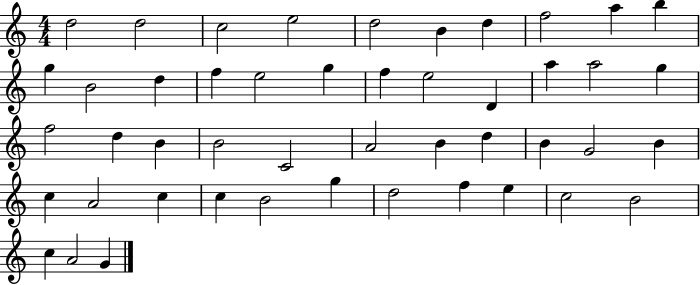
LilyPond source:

{
  \clef treble
  \numericTimeSignature
  \time 4/4
  \key c \major
  d''2 d''2 | c''2 e''2 | d''2 b'4 d''4 | f''2 a''4 b''4 | \break g''4 b'2 d''4 | f''4 e''2 g''4 | f''4 e''2 d'4 | a''4 a''2 g''4 | \break f''2 d''4 b'4 | b'2 c'2 | a'2 b'4 d''4 | b'4 g'2 b'4 | \break c''4 a'2 c''4 | c''4 b'2 g''4 | d''2 f''4 e''4 | c''2 b'2 | \break c''4 a'2 g'4 | \bar "|."
}